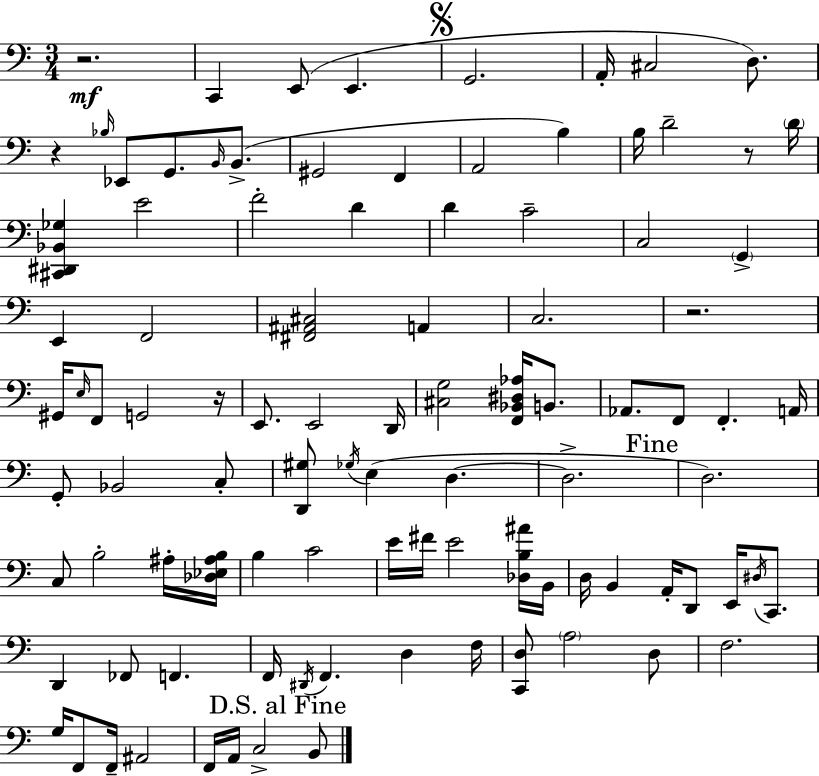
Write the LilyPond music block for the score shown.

{
  \clef bass
  \numericTimeSignature
  \time 3/4
  \key a \minor
  r2.\mf | c,4 e,8( e,4. | \mark \markup { \musicglyph "scripts.segno" } g,2. | a,16-. cis2 d8.) | \break r4 \grace { bes16 } ees,8 g,8. \grace { b,16 } b,8.->( | gis,2 f,4 | a,2 b4) | b16 d'2-- r8 \parenthesize d'16 | \break <cis, dis, bes, ges>4 e'2 | f'2-. d'4 | d'4 c'2-- | c2 \parenthesize g,4-> | \break e,4 f,2 | <fis, ais, cis>2 a,4 | c2. | r2. | \break gis,16 \grace { e16 } f,8 g,2 r16 | e,8. e,2 d,16 | <cis g>2 <f, bes, dis aes>16 b,8. | aes,8. f,8 f,4.-. a,16 | \break g,8-. bes,2 c8-. | <d, gis>8 \acciaccatura { ges16 } e4( d4.~ | d2.-> | \once \override Score.RehearsalMark.break-visibility = #begin-of-line-invisible \once \override Score.RehearsalMark.self-alignment-X = #RIGHT \mark "Fine" d2.) | \break c8 b2-. ais16-. <des ees ais b>16 | b4 c'2 | e'16 fis'16 e'2 <des b ais'>16 b,16 | d16 b,4 a,16-. d,8 e,16 \acciaccatura { dis16 } c,8. | \break d,4 fes,8 f,4. | f,16 \acciaccatura { dis,16 } f,4. d4 f16 | <c, d>8 \parenthesize a2 d8 | f2. | \break g16 f,8 f,16-- ais,2 | f,16 a,16 c2-> b,8 | \once \override Score.RehearsalMark.break-visibility = #begin-of-line-invisible \once \override Score.RehearsalMark.self-alignment-X = #RIGHT \mark "D.S. al Fine" \bar "|."
}